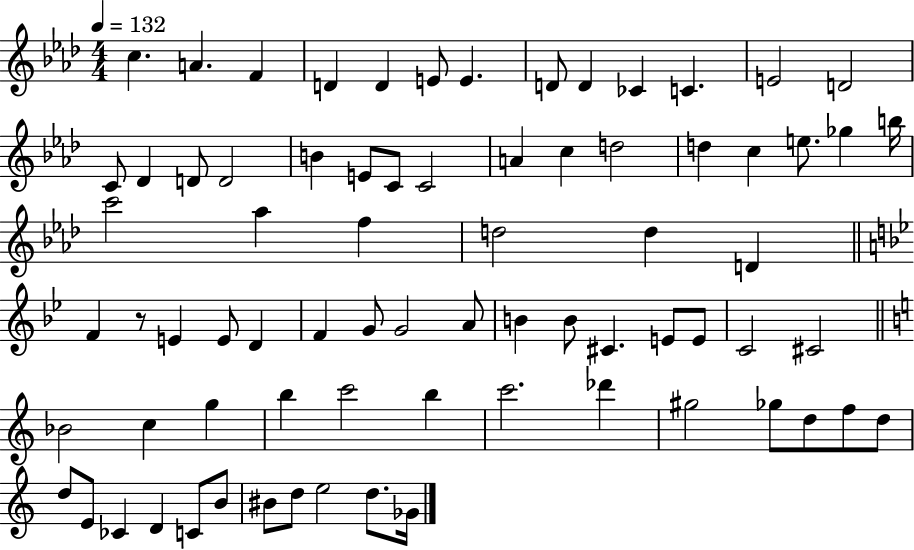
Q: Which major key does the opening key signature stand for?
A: Ab major